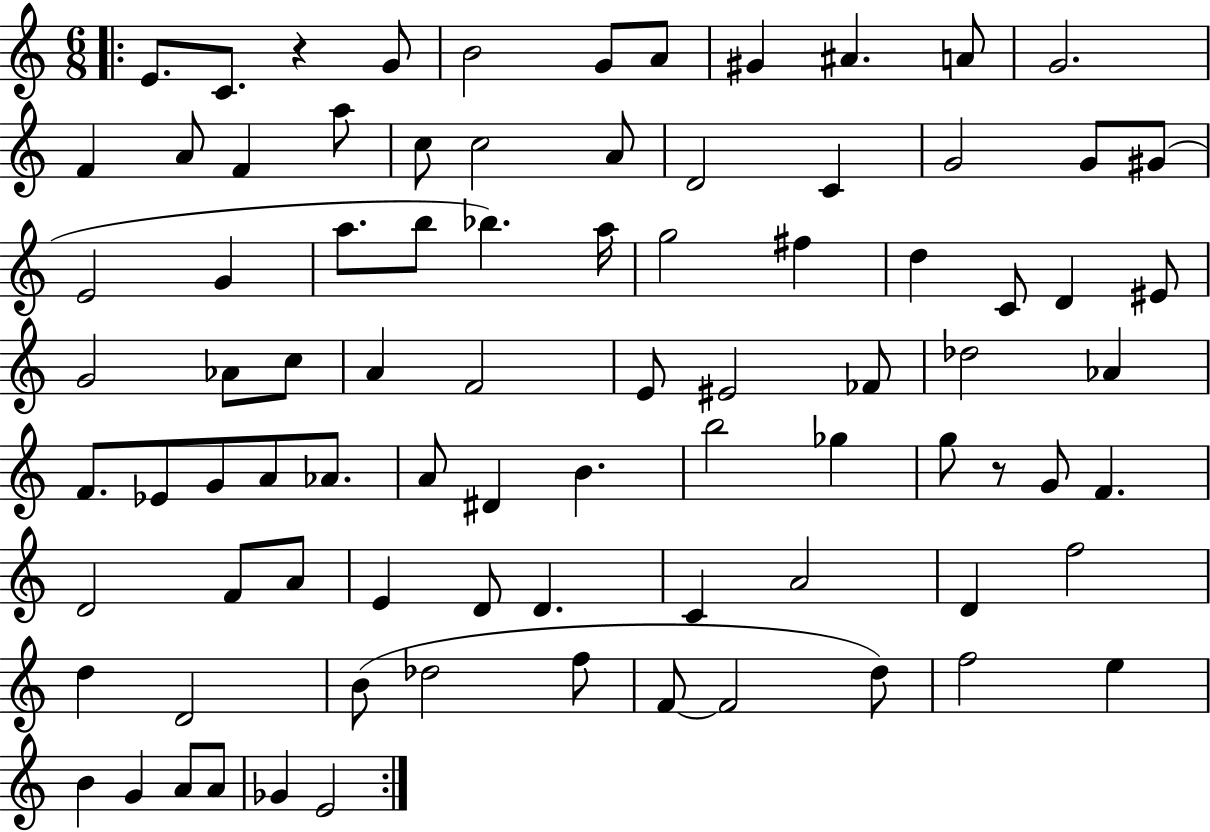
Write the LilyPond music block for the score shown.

{
  \clef treble
  \numericTimeSignature
  \time 6/8
  \key c \major
  \repeat volta 2 { \bar ".|:" e'8. c'8. r4 g'8 | b'2 g'8 a'8 | gis'4 ais'4. a'8 | g'2. | \break f'4 a'8 f'4 a''8 | c''8 c''2 a'8 | d'2 c'4 | g'2 g'8 gis'8( | \break e'2 g'4 | a''8. b''8 bes''4.) a''16 | g''2 fis''4 | d''4 c'8 d'4 eis'8 | \break g'2 aes'8 c''8 | a'4 f'2 | e'8 eis'2 fes'8 | des''2 aes'4 | \break f'8. ees'8 g'8 a'8 aes'8. | a'8 dis'4 b'4. | b''2 ges''4 | g''8 r8 g'8 f'4. | \break d'2 f'8 a'8 | e'4 d'8 d'4. | c'4 a'2 | d'4 f''2 | \break d''4 d'2 | b'8( des''2 f''8 | f'8~ f'2 d''8) | f''2 e''4 | \break b'4 g'4 a'8 a'8 | ges'4 e'2 | }
}